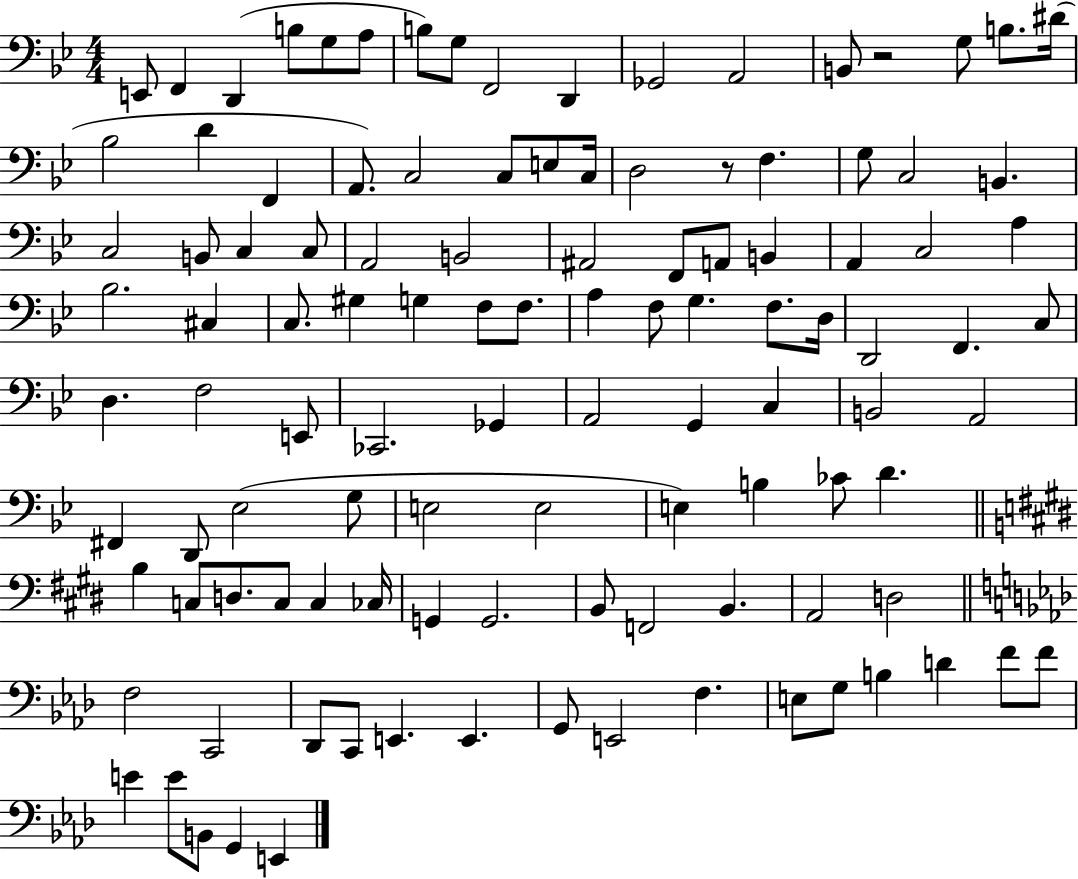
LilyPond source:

{
  \clef bass
  \numericTimeSignature
  \time 4/4
  \key bes \major
  e,8 f,4 d,4( b8 g8 a8 | b8) g8 f,2 d,4 | ges,2 a,2 | b,8 r2 g8 b8. dis'16( | \break bes2 d'4 f,4 | a,8.) c2 c8 e8 c16 | d2 r8 f4. | g8 c2 b,4. | \break c2 b,8 c4 c8 | a,2 b,2 | ais,2 f,8 a,8 b,4 | a,4 c2 a4 | \break bes2. cis4 | c8. gis4 g4 f8 f8. | a4 f8 g4. f8. d16 | d,2 f,4. c8 | \break d4. f2 e,8 | ces,2. ges,4 | a,2 g,4 c4 | b,2 a,2 | \break fis,4 d,8 ees2( g8 | e2 e2 | e4) b4 ces'8 d'4. | \bar "||" \break \key e \major b4 c8 d8. c8 c4 ces16 | g,4 g,2. | b,8 f,2 b,4. | a,2 d2 | \break \bar "||" \break \key f \minor f2 c,2 | des,8 c,8 e,4. e,4. | g,8 e,2 f4. | e8 g8 b4 d'4 f'8 f'8 | \break e'4 e'8 b,8 g,4 e,4 | \bar "|."
}